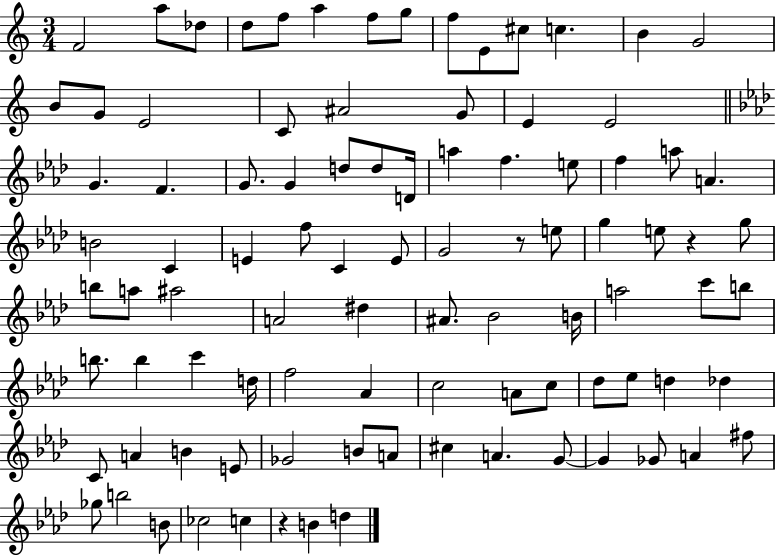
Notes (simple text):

F4/h A5/e Db5/e D5/e F5/e A5/q F5/e G5/e F5/e E4/e C#5/e C5/q. B4/q G4/h B4/e G4/e E4/h C4/e A#4/h G4/e E4/q E4/h G4/q. F4/q. G4/e. G4/q D5/e D5/e D4/s A5/q F5/q. E5/e F5/q A5/e A4/q. B4/h C4/q E4/q F5/e C4/q E4/e G4/h R/e E5/e G5/q E5/e R/q G5/e B5/e A5/e A#5/h A4/h D#5/q A#4/e. Bb4/h B4/s A5/h C6/e B5/e B5/e. B5/q C6/q D5/s F5/h Ab4/q C5/h A4/e C5/e Db5/e Eb5/e D5/q Db5/q C4/e A4/q B4/q E4/e Gb4/h B4/e A4/e C#5/q A4/q. G4/e G4/q Gb4/e A4/q F#5/e Gb5/e B5/h B4/e Cb5/h C5/q R/q B4/q D5/q